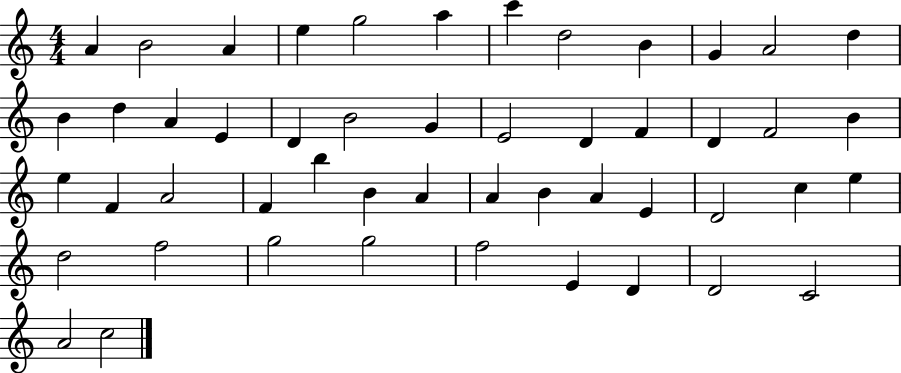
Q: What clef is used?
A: treble